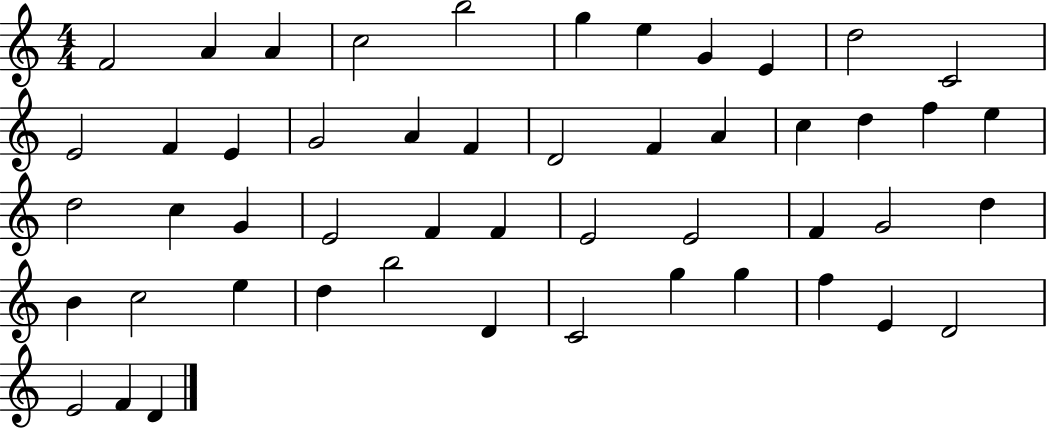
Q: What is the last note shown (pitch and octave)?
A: D4